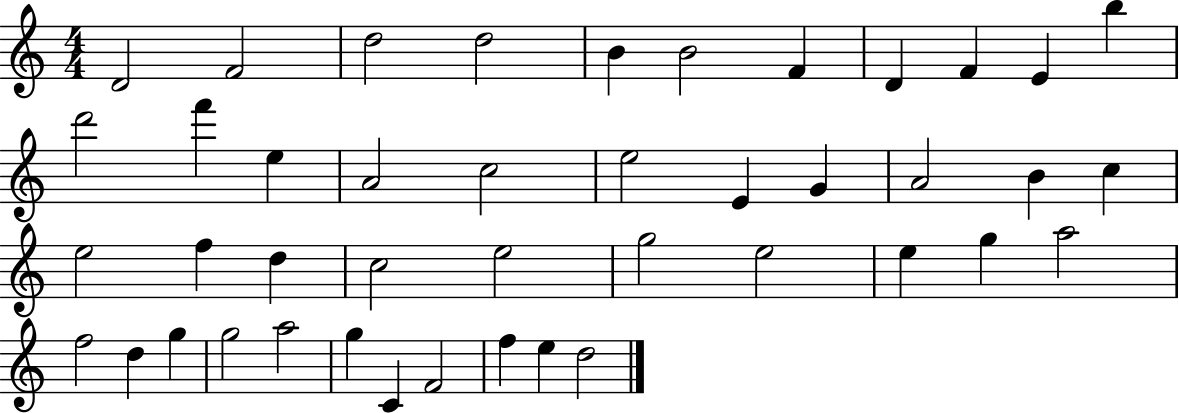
{
  \clef treble
  \numericTimeSignature
  \time 4/4
  \key c \major
  d'2 f'2 | d''2 d''2 | b'4 b'2 f'4 | d'4 f'4 e'4 b''4 | \break d'''2 f'''4 e''4 | a'2 c''2 | e''2 e'4 g'4 | a'2 b'4 c''4 | \break e''2 f''4 d''4 | c''2 e''2 | g''2 e''2 | e''4 g''4 a''2 | \break f''2 d''4 g''4 | g''2 a''2 | g''4 c'4 f'2 | f''4 e''4 d''2 | \break \bar "|."
}